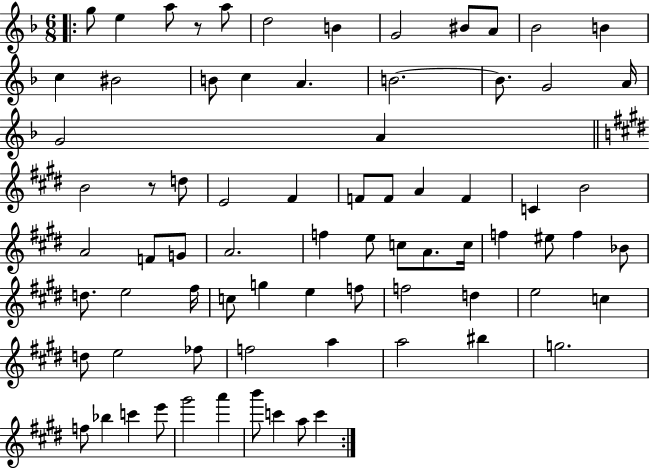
X:1
T:
M:6/8
L:1/8
K:F
|: g e2 a z a | d4 =B2 | G4 ^B A | B4 =B2 |
c2 ^B4 | =B c2 A3 | =B6- | =B3/2 G4 A/2 |
G4 A2 ||
K:E
B4 z =d | E4 F2 | =F =F A2 =F2 | =C2 B4 |
A4 =F =G | A6 | =f2 e =c A3/2 =c/2 | =f2 ^e =f2 _B |
=d3/2 e4 f/2 | =c =g2 e2 =f | =f4 =d2 | e4 =c2 |
=d e4 _f | =f4 a2 | a4 ^b2 | =g6 |
=f _b2 =c'2 e' | g'4 a'2 | b' =c'2 a =c'2 :|